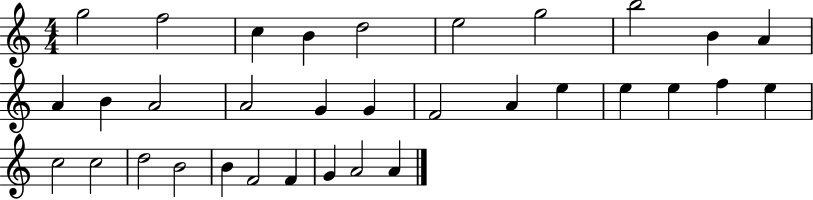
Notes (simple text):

G5/h F5/h C5/q B4/q D5/h E5/h G5/h B5/h B4/q A4/q A4/q B4/q A4/h A4/h G4/q G4/q F4/h A4/q E5/q E5/q E5/q F5/q E5/q C5/h C5/h D5/h B4/h B4/q F4/h F4/q G4/q A4/h A4/q